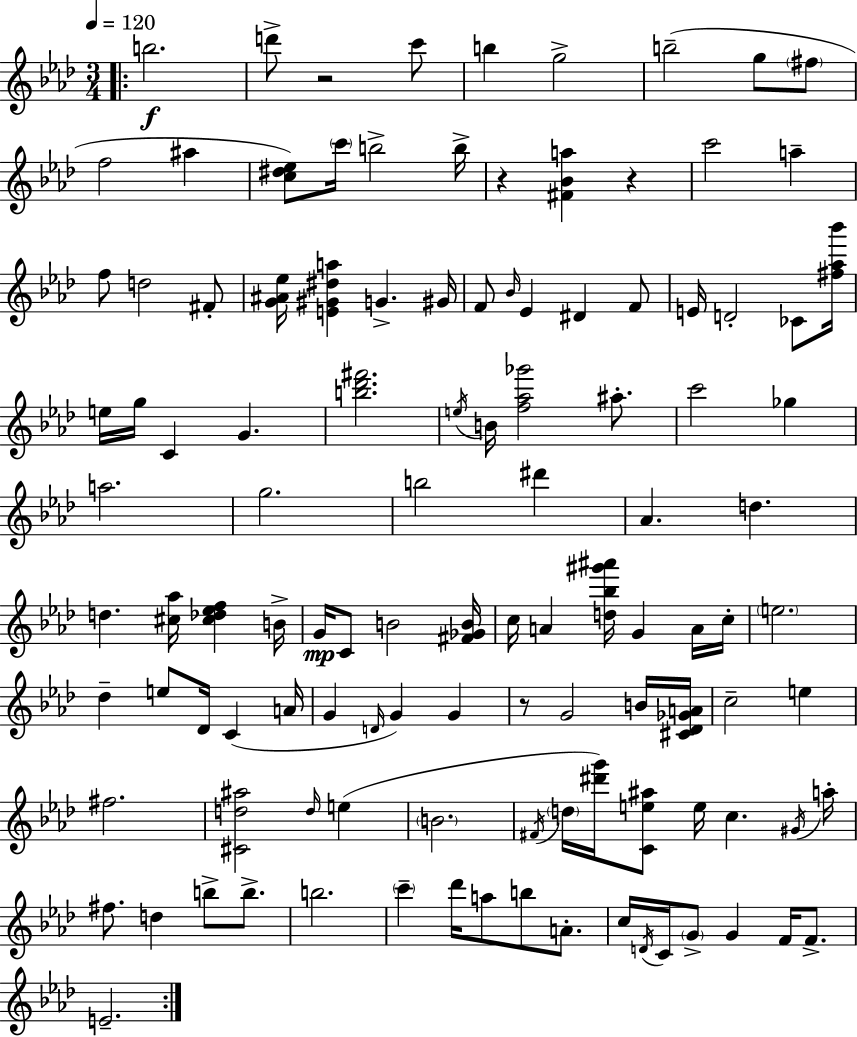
{
  \clef treble
  \numericTimeSignature
  \time 3/4
  \key f \minor
  \tempo 4 = 120
  \repeat volta 2 { \bar ".|:" b''2.\f | d'''8-> r2 c'''8 | b''4 g''2-> | b''2--( g''8 \parenthesize fis''8 | \break f''2 ais''4 | <c'' dis'' ees''>8) \parenthesize c'''16 b''2-> b''16-> | r4 <fis' bes' a''>4 r4 | c'''2 a''4-- | \break f''8 d''2 fis'8-. | <g' ais' ees''>16 <e' gis' dis'' a''>4 g'4.-> gis'16 | f'8 \grace { bes'16 } ees'4 dis'4 f'8 | e'16 d'2-. ces'8 <fis'' aes'' bes'''>16 | \break e''16 g''16 c'4 g'4. | <b'' des''' fis'''>2. | \acciaccatura { e''16 } b'16 <f'' aes'' ges'''>2 ais''8.-. | c'''2 ges''4 | \break a''2. | g''2. | b''2 dis'''4 | aes'4. d''4. | \break d''4. <cis'' aes''>16 <cis'' des'' ees'' f''>4 b'16-> | g'16\mp c'8 b'2 <fis' ges' b'>16 | c''16 a'4 <d'' bes'' gis''' ais'''>16 g'4 a'16 c''16-. | \parenthesize e''2. | \break des''4-- e''8 des'16 c'4( a'16 | g'4 \grace { d'16 } g'4) g'4 | r8 g'2 b'16 <cis' des' ges' a'>16 | c''2-- e''4 | \break fis''2. | <cis' d'' ais''>2 \grace { d''16 } e''4( | \parenthesize b'2. | \acciaccatura { fis'16 } \parenthesize d''16 <dis''' g'''>16) <c' e'' ais''>8 e''16 c''4. \acciaccatura { gis'16 } a''16-. | \break fis''8. d''4 b''8-> b''8.-> | b''2. | \parenthesize c'''4-- des'''16 a''8 b''8 a'8.-. | c''16 \acciaccatura { d'16 } c'16 \parenthesize g'8-> g'4 f'16 f'8.-> | \break e'2.-- | }
}